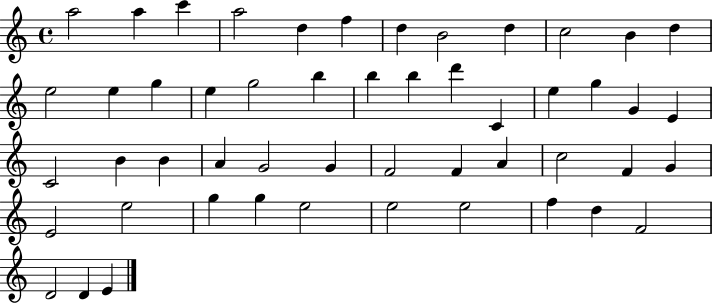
X:1
T:
M:C
L:1/8
K:C
a4 a2 c'2 | a4 d2 f2 | d2 B4 d2 | c4 B2 d2 |
e4 e2 g2 | e2 g4 b2 | b2 b2 d'2 C2 | e2 g2 G2 E2 |
C4 B2 B2 | A2 G4 G2 | F4 F2 A2 | c4 F2 G2 |
E4 e4 | g2 g2 e4 | e4 e4 | f2 d2 F4 |
D4 D2 E2 |]